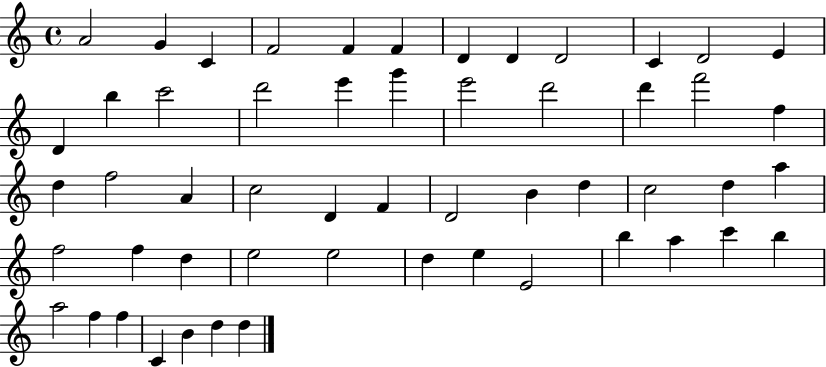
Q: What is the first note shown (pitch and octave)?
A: A4